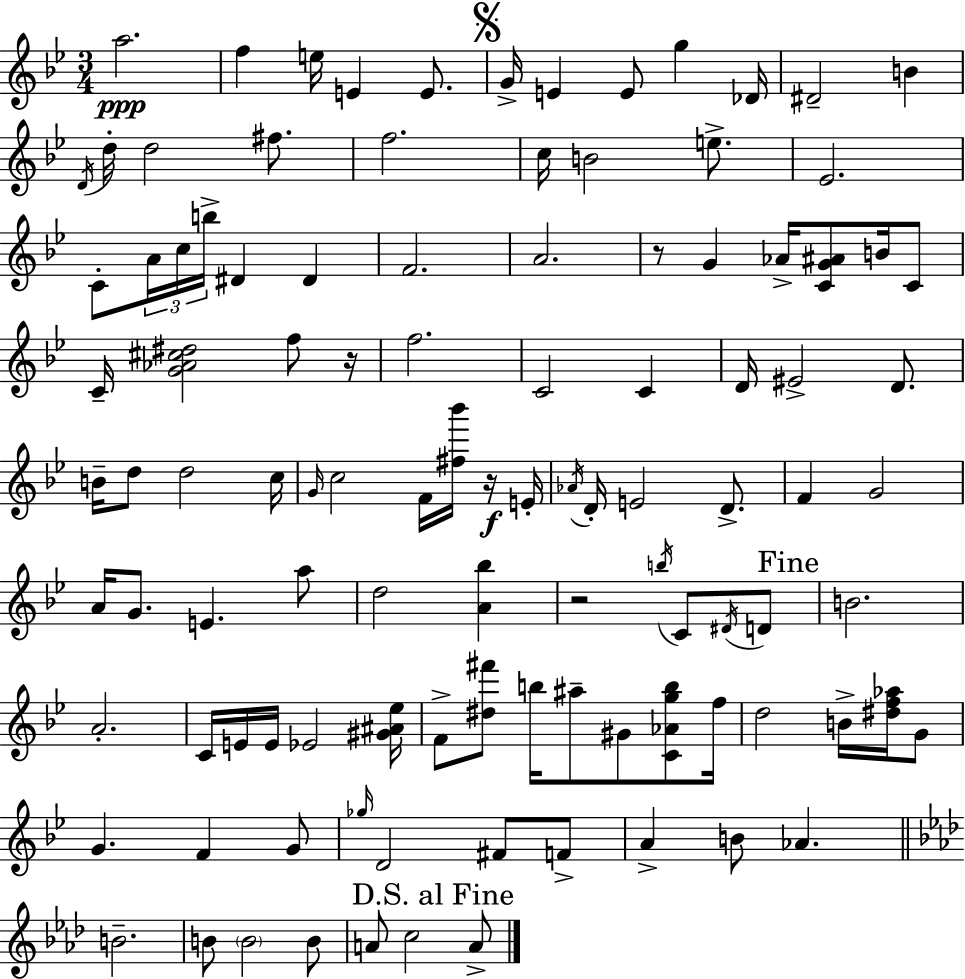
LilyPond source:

{
  \clef treble
  \numericTimeSignature
  \time 3/4
  \key bes \major
  a''2.\ppp | f''4 e''16 e'4 e'8. | \mark \markup { \musicglyph "scripts.segno" } g'16-> e'4 e'8 g''4 des'16 | dis'2-- b'4 | \break \acciaccatura { d'16 } d''16-. d''2 fis''8. | f''2. | c''16 b'2 e''8.-> | ees'2. | \break c'8-. \tuplet 3/2 { a'16 c''16 b''16-> } dis'4 dis'4 | f'2. | a'2. | r8 g'4 aes'16-> <c' g' ais'>8 b'16 c'8 | \break c'16-- <g' aes' cis'' dis''>2 f''8 r16 | f''2. | c'2 c'4 | d'16 eis'2-> d'8. | \break b'16-- d''8 d''2 c''16 | \grace { g'16 } c''2 f'16 <fis'' bes'''>16 r16\f e'16-. | \acciaccatura { aes'16 } d'16-. e'2 d'8.-> | f'4 g'2 | \break a'16 g'8. e'4. a''8 | d''2 <a' bes''>4 | r2 \acciaccatura { b''16 } c'8 \acciaccatura { dis'16 } d'8 | \once \override Score.RehearsalMark.break-visibility = #begin-of-line-invisible \once \override Score.RehearsalMark.self-alignment-X = #RIGHT \mark "Fine" b'2. | \break a'2.-. | c'16 e'16 e'16 ees'2 <gis' ais' ees''>16 | f'8-> <dis'' fis'''>8 b''16 ais''8-- gis'8 <c' aes' g'' b''>8 f''16 | d''2 b'16-> <dis'' f'' aes''>16 g'8 | \break g'4. f'4 g'8 | \grace { ges''16 } d'2 fis'8 f'8-> | a'4-> b'8 aes'4. | \bar "||" \break \key aes \major b'2.-- | b'8 \parenthesize b'2 b'8 | a'8 c''2 a'8-> | \once \override Score.RehearsalMark.break-visibility = #begin-of-line-invisible \once \override Score.RehearsalMark.self-alignment-X = #RIGHT \mark "D.S. al Fine" \bar "|."
}